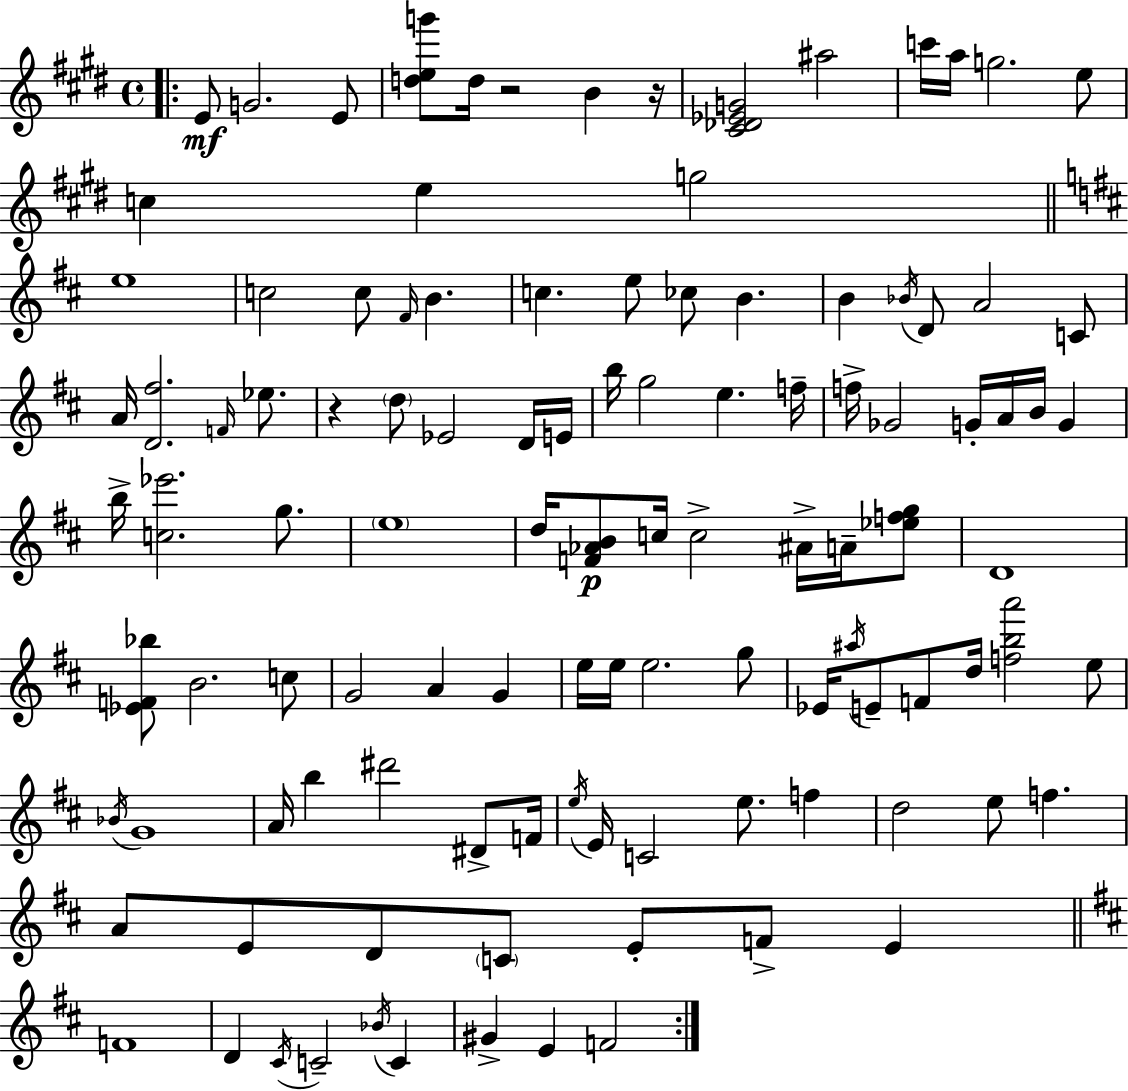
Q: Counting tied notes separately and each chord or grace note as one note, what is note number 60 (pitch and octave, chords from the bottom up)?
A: [Eb4,F4,Bb5]